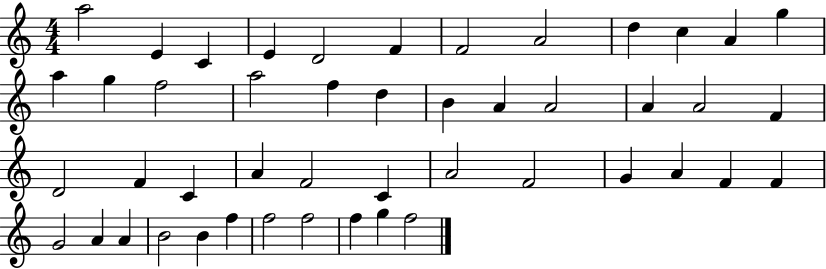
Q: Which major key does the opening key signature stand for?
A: C major